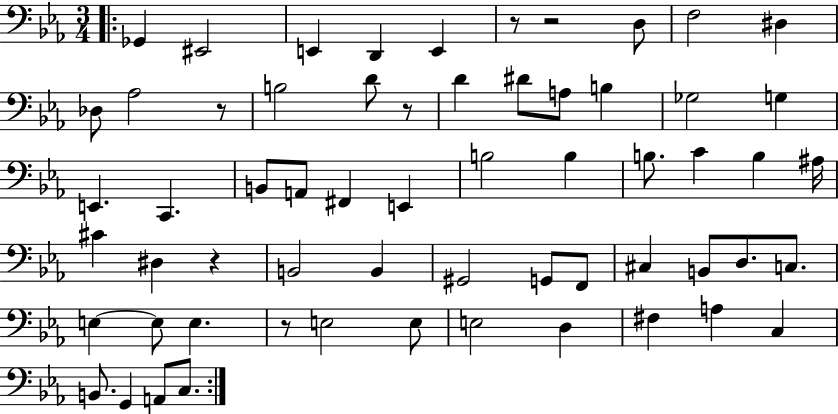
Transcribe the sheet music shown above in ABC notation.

X:1
T:
M:3/4
L:1/8
K:Eb clef=bass
|: _G,,2 ^E,,4 | =E,,2 D,,2 =E,,2 | z z4 D, | F,4 ^D,2 |
_D, A,4 z | =B,4 D z | D2 ^D =A, =B,2 | _G,4 =G,2 |
=E,,3 C,,3 | =B,, =A,, ^F,,2 =E,,2 | =B,4 =B,2 | =B,3/2 C2 =B,2 ^A,/2 |
^C2 ^D,2 z2 | =B,,4 =B,,2 | ^G,,4 =G,, F,, | ^C,2 =B,, D,3/2 =C,3/2 |
=E,2- =E, =E,3 | z =E,4 =E, | =E,4 D,2 | ^F,2 =A,2 C,2 |
=B,,3/2 G,,2 =A,, C,3/2 :|